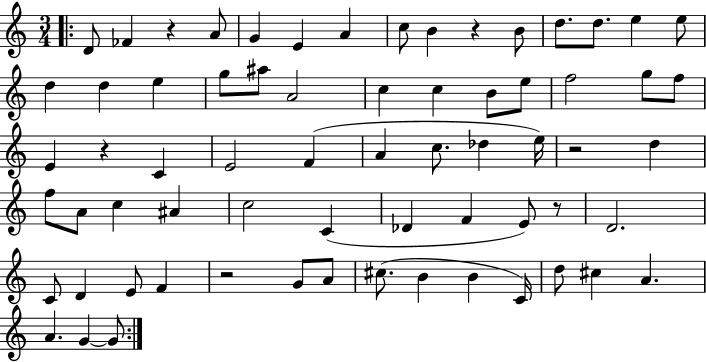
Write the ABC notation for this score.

X:1
T:
M:3/4
L:1/8
K:C
|: D _F2 z2 A | G2 E2 A2 | c B2 z2 B | d3/2 d3/2 e2 e |
d2 d2 e2 | g ^a =A4 | c2 c2 B e | f4 g f |
E2 z2 C2 | E4 (F2 | A2 c3/2 _d2 e/2) | z4 d2 |
f A c2 ^A2 | c4 (C2 | _D2 F2 E) z | D6 |
C D2 E F2 | z4 G A | (^c3/2 B2 B2 =C/2) | d ^c2 A3 |
A3 G2- G :|